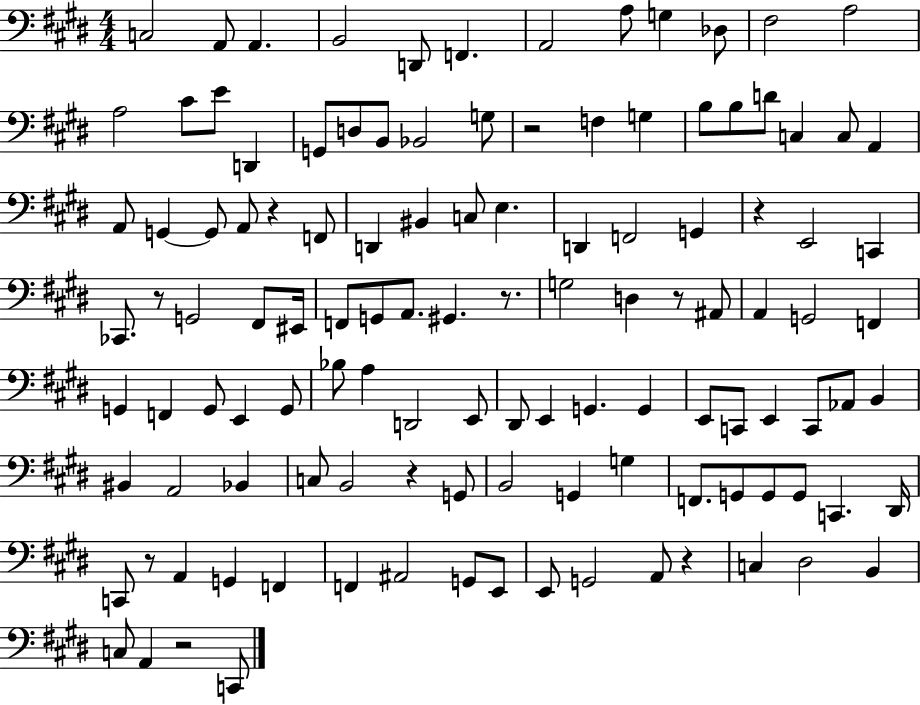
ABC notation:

X:1
T:
M:4/4
L:1/8
K:E clef=bass
=C,4 A,, A,,3 | B,,4 =D,, =F,,3 | A,,4 A, =G,2 _D, | F,4 A,4 |
A,4 C E =D,,2 | =G,, =D, B,, _B,,4 =G, | z4 =F,2 =G,2 | B, B, =D =C,2 =C, A,,2 |
A,, =G,,2- =G,, A,, z2 =F,, | =D,,2 ^B,,2 =C, E,3 | =D,,2 =F,,4 =G,,2 | z2 E,,4 =C,,2 |
_C,,3/2 z =G,,4 F,, ^E,,/2 | =F,, =G,, A,,3/2 ^G,,3 z3/2 | =G,4 =D,2 z ^A,, | A,,2 =G,,4 =F,,2 |
=G,,2 =F,,2 =G,, E,,2 =G,, | _B, A,2 =D,,4 E,, | D,, E,,2 =G,,3 =G,,2 | E,, =C,, E,,2 =C,, _A,, B,,2 |
^B,,2 A,,4 _B,,2 | =C, B,,4 z2 =G,, | B,,4 =G,,2 =G,2 | =F,,3/2 =G,, =G,, =G,, =C,,3 D,,/2 |
=C,, z A,,2 =G,,2 =F,,2 | =F,,2 ^A,,4 =G,, E,, | E,, =G,,4 A,, z2 | =C,2 D,4 B,,2 |
=C, A,,2 z4 =C,, |]